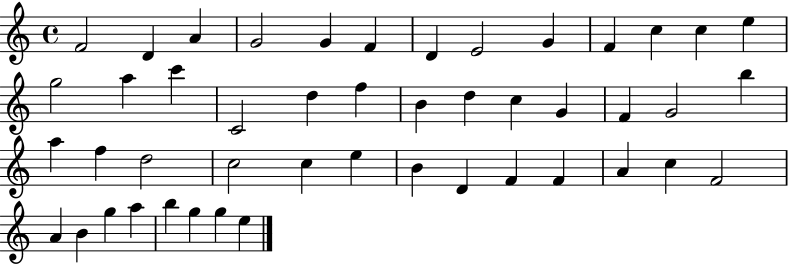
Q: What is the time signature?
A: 4/4